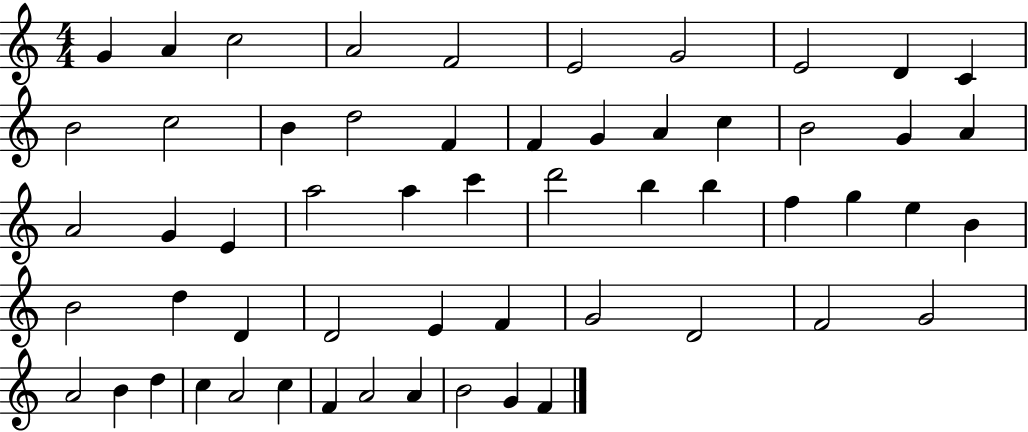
G4/q A4/q C5/h A4/h F4/h E4/h G4/h E4/h D4/q C4/q B4/h C5/h B4/q D5/h F4/q F4/q G4/q A4/q C5/q B4/h G4/q A4/q A4/h G4/q E4/q A5/h A5/q C6/q D6/h B5/q B5/q F5/q G5/q E5/q B4/q B4/h D5/q D4/q D4/h E4/q F4/q G4/h D4/h F4/h G4/h A4/h B4/q D5/q C5/q A4/h C5/q F4/q A4/h A4/q B4/h G4/q F4/q